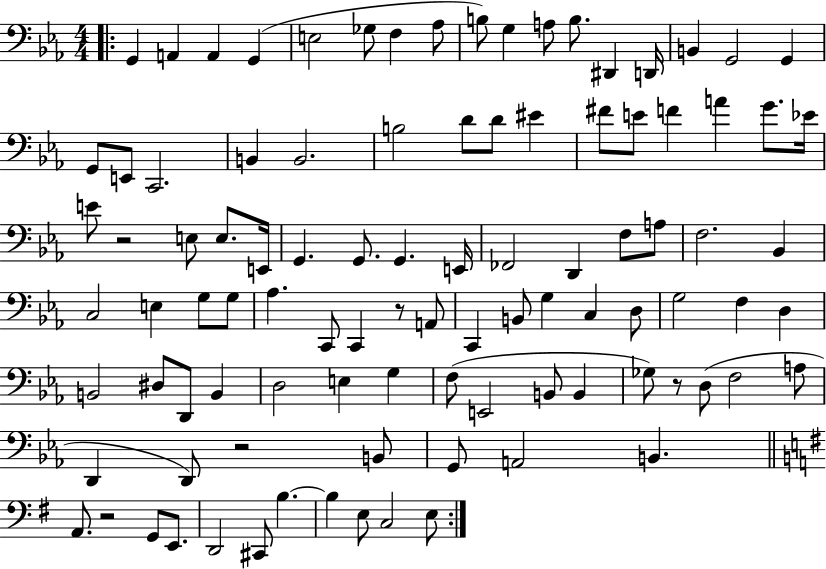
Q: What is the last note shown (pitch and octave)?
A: E3